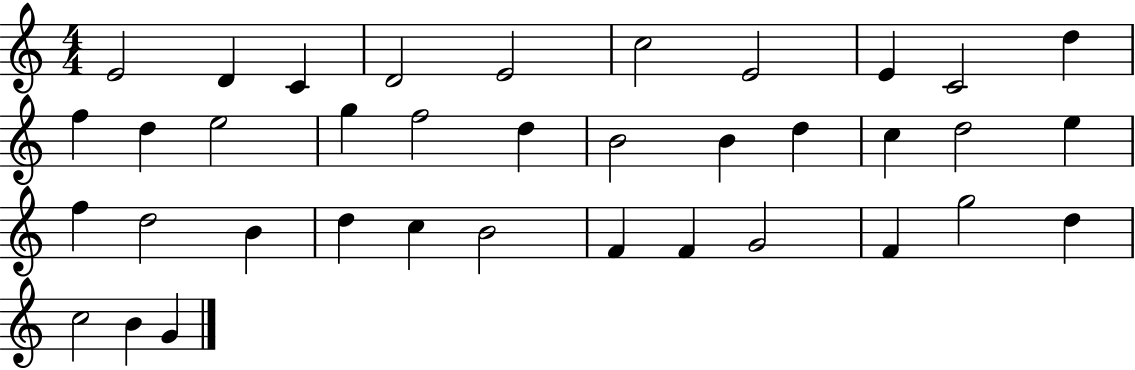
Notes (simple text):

E4/h D4/q C4/q D4/h E4/h C5/h E4/h E4/q C4/h D5/q F5/q D5/q E5/h G5/q F5/h D5/q B4/h B4/q D5/q C5/q D5/h E5/q F5/q D5/h B4/q D5/q C5/q B4/h F4/q F4/q G4/h F4/q G5/h D5/q C5/h B4/q G4/q